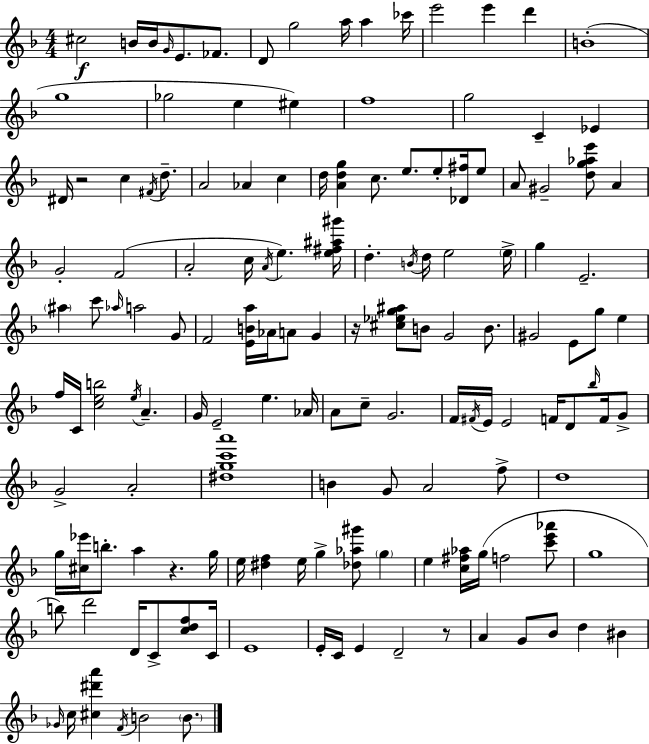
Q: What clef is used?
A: treble